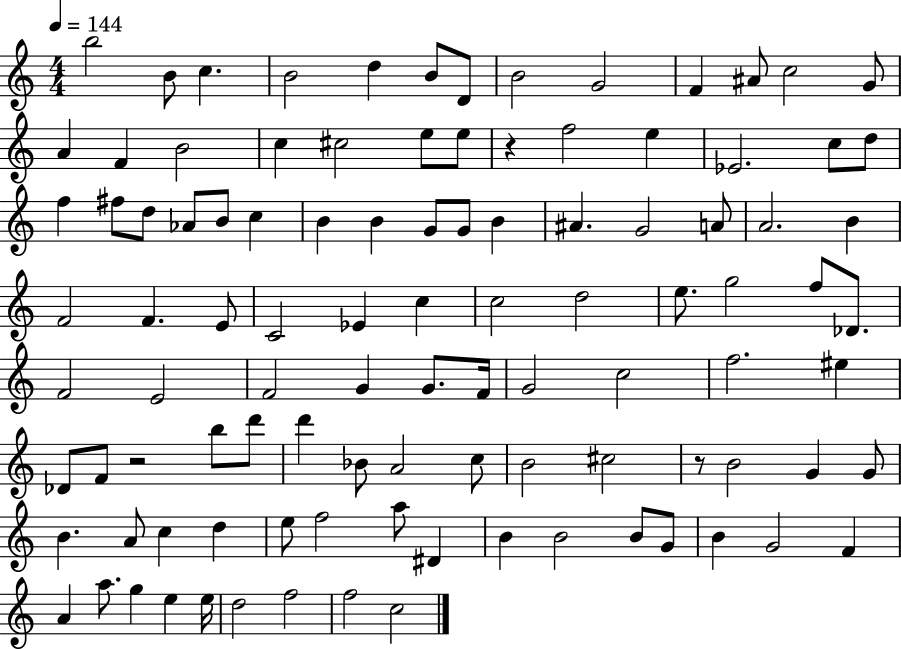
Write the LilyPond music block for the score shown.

{
  \clef treble
  \numericTimeSignature
  \time 4/4
  \key c \major
  \tempo 4 = 144
  b''2 b'8 c''4. | b'2 d''4 b'8 d'8 | b'2 g'2 | f'4 ais'8 c''2 g'8 | \break a'4 f'4 b'2 | c''4 cis''2 e''8 e''8 | r4 f''2 e''4 | ees'2. c''8 d''8 | \break f''4 fis''8 d''8 aes'8 b'8 c''4 | b'4 b'4 g'8 g'8 b'4 | ais'4. g'2 a'8 | a'2. b'4 | \break f'2 f'4. e'8 | c'2 ees'4 c''4 | c''2 d''2 | e''8. g''2 f''8 des'8. | \break f'2 e'2 | f'2 g'4 g'8. f'16 | g'2 c''2 | f''2. eis''4 | \break des'8 f'8 r2 b''8 d'''8 | d'''4 bes'8 a'2 c''8 | b'2 cis''2 | r8 b'2 g'4 g'8 | \break b'4. a'8 c''4 d''4 | e''8 f''2 a''8 dis'4 | b'4 b'2 b'8 g'8 | b'4 g'2 f'4 | \break a'4 a''8. g''4 e''4 e''16 | d''2 f''2 | f''2 c''2 | \bar "|."
}